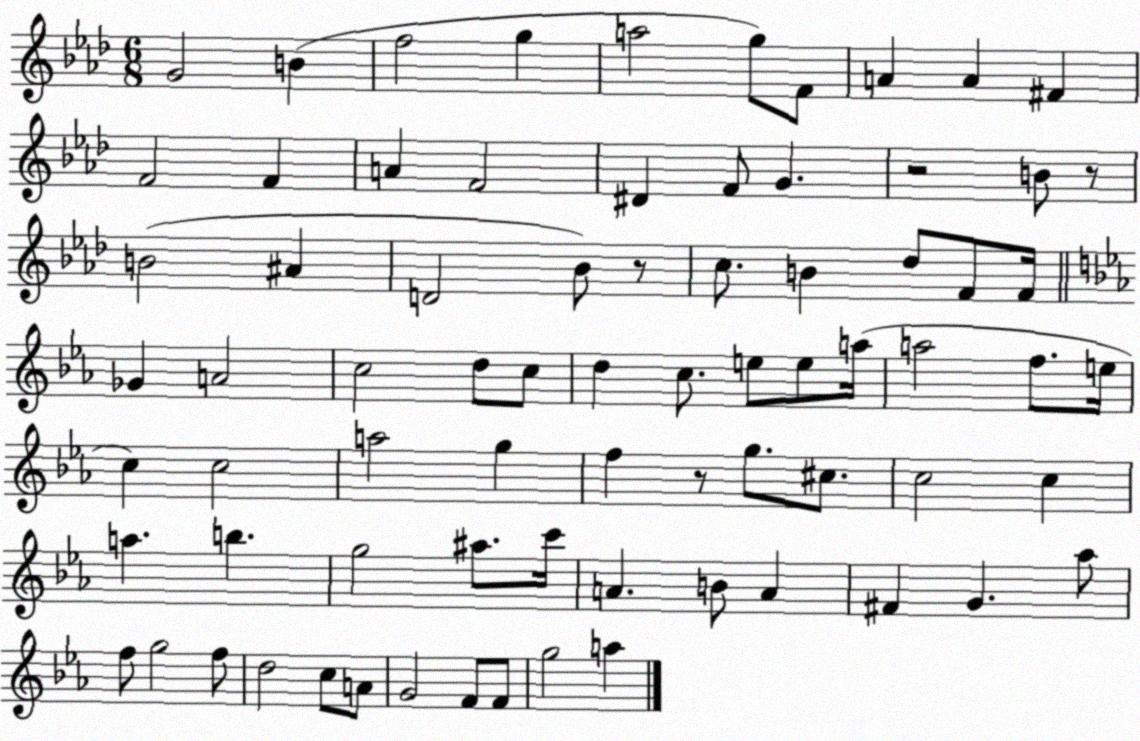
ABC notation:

X:1
T:
M:6/8
L:1/8
K:Ab
G4 (=B2 | f4 g2 | =a4 g) F | =A2 =A2 ^F2 |
F4 F2 | =A2 F4 | ^D2 F G3 | z4 =B z |
(=B4 ^A2 | =D4 B) z | c3/2 =B2 d F F/2 ||
K:Eb
_G2 =A4 | c4 d c | d2 c3/2 =e =e (=a/2 | =a4 f3/2 =e/2 |
c2) c4 | =a4 g2 | f2 z g3/2 ^c3/2 | c4 c2 |
=a3 =b3 | g4 ^a3/2 c'/2 | =A3 =B =A2 | ^F2 G3 a |
f g4 f | d4 c =A | G4 F F | g4 =a2 |]